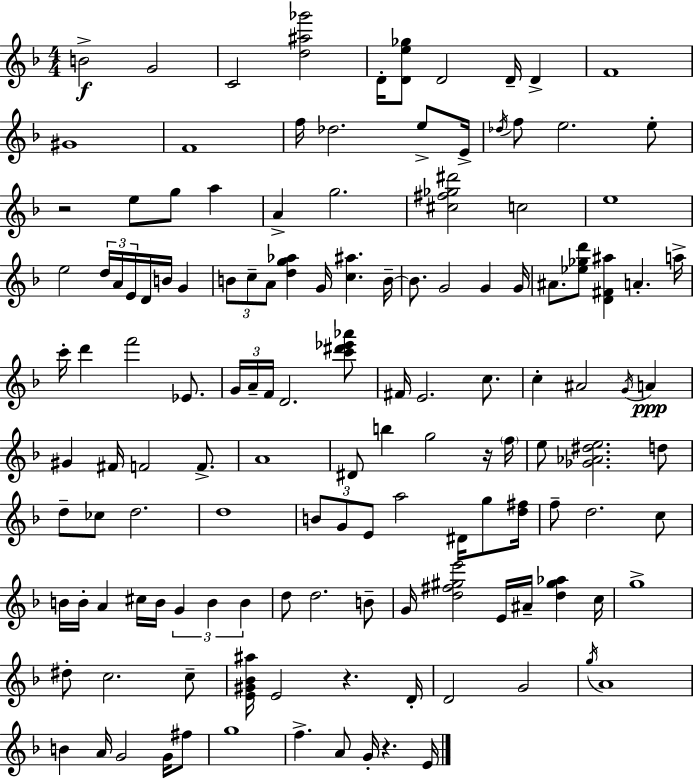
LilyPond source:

{
  \clef treble
  \numericTimeSignature
  \time 4/4
  \key f \major
  b'2->\f g'2 | c'2 <d'' ais'' ges'''>2 | d'16-. <d' e'' ges''>8 d'2 d'16-- d'4-> | f'1 | \break gis'1 | f'1 | f''16 des''2. e''8-> e'16-> | \acciaccatura { des''16 } f''8 e''2. e''8-. | \break r2 e''8 g''8 a''4 | a'4-> g''2. | <cis'' fis'' ges'' dis'''>2 c''2 | e''1 | \break e''2 \tuplet 3/2 { d''16 a'16 e'16 } d'16 b'16 g'4 | \tuplet 3/2 { b'8 c''8-- a'8 } <d'' g'' aes''>4 g'16 <c'' ais''>4. b'16--~ | b'8. g'2 g'4 g'16 | ais'8. <ees'' ges'' d'''>8 <d' fis' ais''>4 a'4.-. a''16-> | \break c'''16-. d'''4 f'''2 ees'8. | \tuplet 3/2 { g'16 a'16-- f'16 } d'2. <c''' dis''' ees''' aes'''>8 | fis'16 e'2. c''8. | c''4-. ais'2 \acciaccatura { g'16 } a'4\ppp | \break gis'4 fis'16 f'2 f'8.-> | a'1 | dis'8 b''4 g''2 r16 \parenthesize f''16 | e''8 <ges' aes' dis'' e''>2. d''8 | \break d''8-- ces''8 d''2. | d''1 | \tuplet 3/2 { b'8 g'8 e'8 } a''2 dis'16 g''8 <d'' fis''>16 | f''8-- d''2. c''8 | \break b'16 b'16-. a'4 cis''16 b'16 \tuplet 3/2 { g'4 b'4 b'4 } | d''8 d''2. b'8-- | g'16 <d'' fis'' gis'' e'''>2 e'16 ais'16-- <d'' gis'' aes''>4 c''16 | g''1-> | \break dis''8-. c''2. c''8-- | <e' gis' bes' ais''>16 e'2 r4. d'16-. | d'2 g'2 | \acciaccatura { g''16 } a'1 | \break b'4 a'16 g'2 g'16 fis''8 | g''1 | f''4.-> a'8 g'16-. r4. e'16 | \bar "|."
}